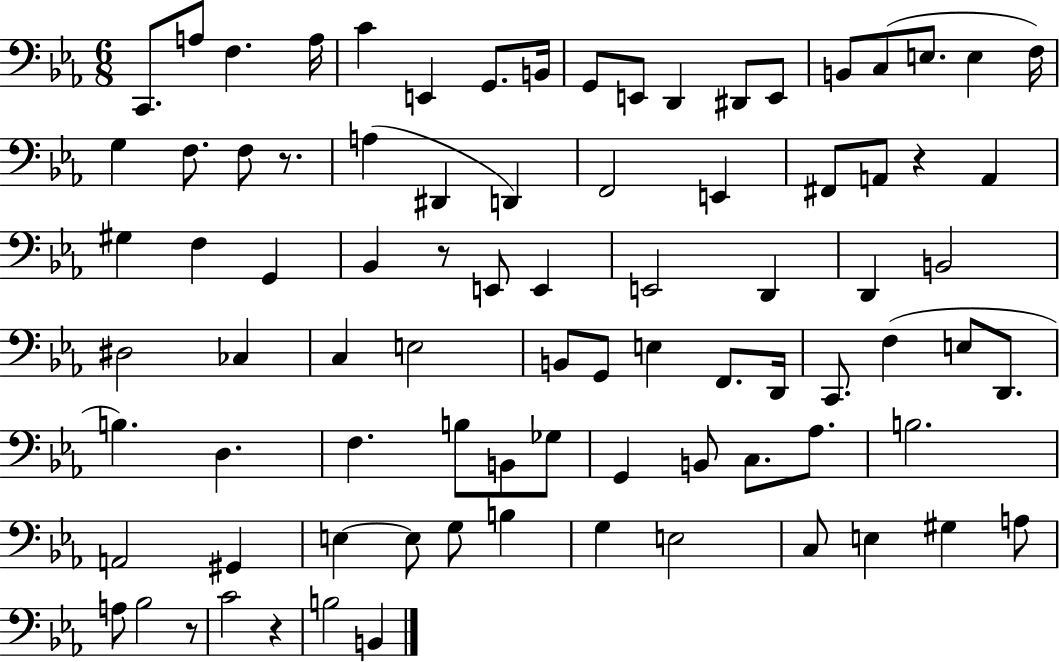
{
  \clef bass
  \numericTimeSignature
  \time 6/8
  \key ees \major
  c,8. a8 f4. a16 | c'4 e,4 g,8. b,16 | g,8 e,8 d,4 dis,8 e,8 | b,8 c8( e8. e4 f16) | \break g4 f8. f8 r8. | a4( dis,4 d,4) | f,2 e,4 | fis,8 a,8 r4 a,4 | \break gis4 f4 g,4 | bes,4 r8 e,8 e,4 | e,2 d,4 | d,4 b,2 | \break dis2 ces4 | c4 e2 | b,8 g,8 e4 f,8. d,16 | c,8. f4( e8 d,8. | \break b4.) d4. | f4. b8 b,8 ges8 | g,4 b,8 c8. aes8. | b2. | \break a,2 gis,4 | e4~ e8 g8 b4 | g4 e2 | c8 e4 gis4 a8 | \break a8 bes2 r8 | c'2 r4 | b2 b,4 | \bar "|."
}